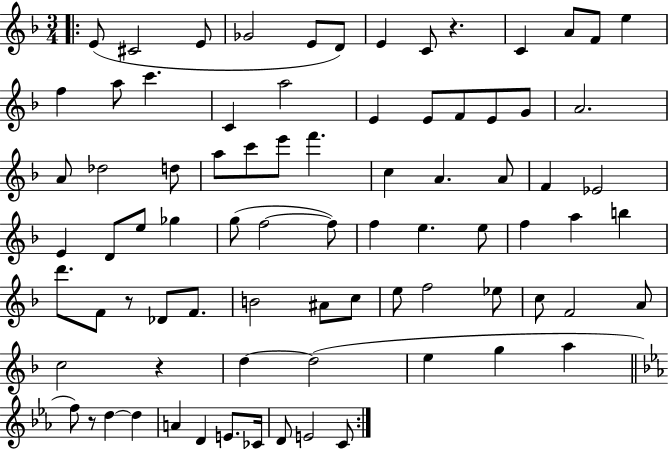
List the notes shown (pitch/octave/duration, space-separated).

E4/e C#4/h E4/e Gb4/h E4/e D4/e E4/q C4/e R/q. C4/q A4/e F4/e E5/q F5/q A5/e C6/q. C4/q A5/h E4/q E4/e F4/e E4/e G4/e A4/h. A4/e Db5/h D5/e A5/e C6/e E6/e F6/q. C5/q A4/q. A4/e F4/q Eb4/h E4/q D4/e E5/e Gb5/q G5/e F5/h F5/e F5/q E5/q. E5/e F5/q A5/q B5/q D6/e. F4/e R/e Db4/e F4/e. B4/h A#4/e C5/e E5/e F5/h Eb5/e C5/e F4/h A4/e C5/h R/q D5/q D5/h E5/q G5/q A5/q F5/e R/e D5/q D5/q A4/q D4/q E4/e. Cb4/s D4/e E4/h C4/e